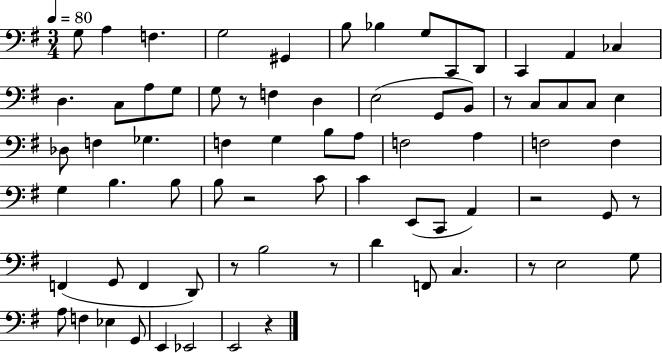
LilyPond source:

{
  \clef bass
  \numericTimeSignature
  \time 3/4
  \key g \major
  \tempo 4 = 80
  g8 a4 f4. | g2 gis,4 | b8 bes4 g8 c,8 d,8 | c,4 a,4 ces4 | \break d4. c8 a8 g8 | g8 r8 f4 d4 | e2( g,8 b,8) | r8 c8 c8 c8 e4 | \break des8 f4 ges4. | f4 g4 b8 a8 | f2 a4 | f2 f4 | \break g4 b4. b8 | b8 r2 c'8 | c'4 e,8( c,8 a,4) | r2 g,8 r8 | \break f,4( g,8 f,4 d,8) | r8 b2 r8 | d'4 f,8 c4. | r8 e2 g8 | \break a8 f4 ees4 g,8 | e,4 ees,2 | e,2 r4 | \bar "|."
}